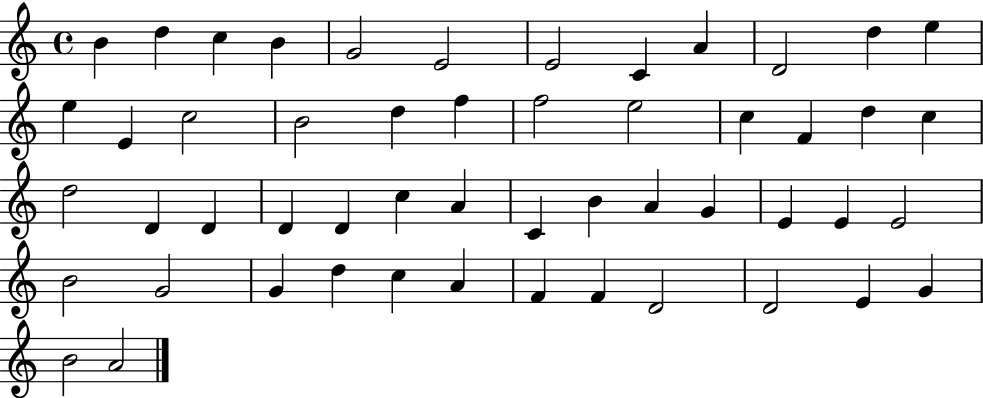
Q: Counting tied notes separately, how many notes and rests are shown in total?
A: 52